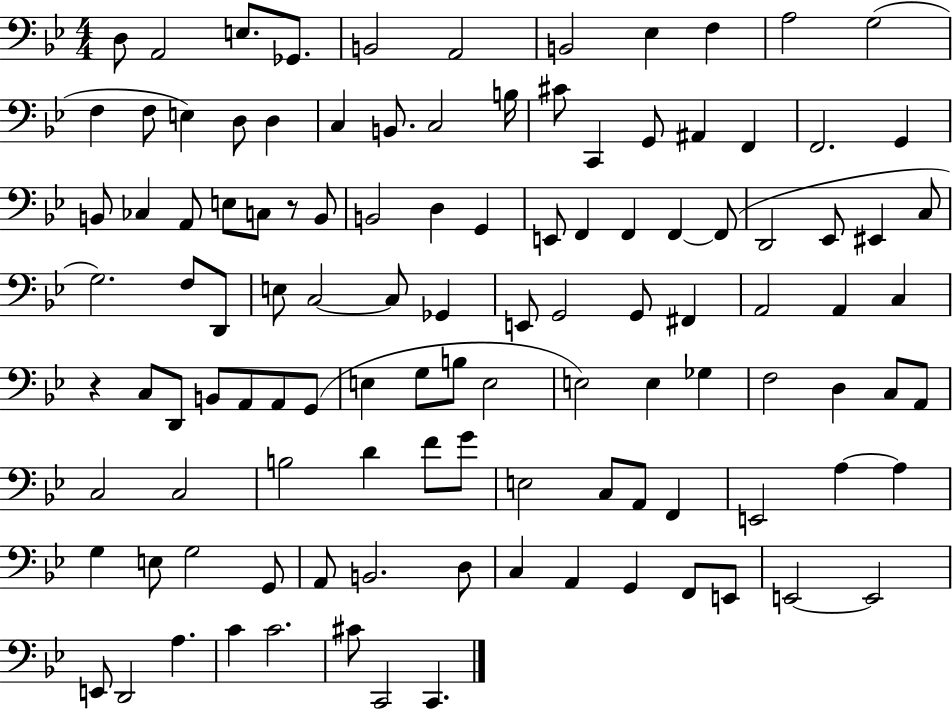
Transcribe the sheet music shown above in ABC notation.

X:1
T:
M:4/4
L:1/8
K:Bb clef=bass
D, A,,4 =E,3/2 _G,,3/2 | =B,,4 A,,4 | =B,,4 E,2 F,2 | A,4 (G,4 |
F,2 F, =E,2) D, D,2 | C,2 =B,,3/2 C,4 =B,/2 | ^C =C,,2 G,, ^A,,2 F,,2 | F,,6 G,,2 |
=B,, _C,2 A,, =E, =C, z =B,, | =B,,4 D,2 G,,2 | =E,, F,,2 F,,2 F,,2- (F,, | D,,4 E,, ^E,,2 C, |
G,6) F, D,, | =E, C,4- C, _G,,2 | =E,, G,,4 G,, ^F,,2 | A,,4 A,,2 C,2 |
z2 C, D,, =B,, A,, A,, (G,, | =E,2 G, =B, =E,4 | =E,4) =E,2 _G,2 | F,4 D,2 C, A,, |
C,4 C,4 | =B,4 D2 F G | =E,4 C, A,, F,,2 | =E,,4 A,2- A,2 |
G,2 =E, G,4 G,, | A,, =B,,6 D, | C,2 A,,2 G,,2 F,, =E,, | =E,,4- =E,,4 |
=E,, D,,4 A,3 | C2 C6 | ^C =C,,4 =C,,3 |]